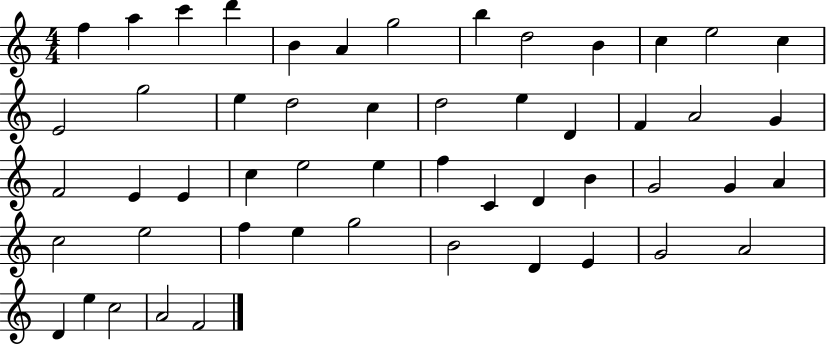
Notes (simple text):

F5/q A5/q C6/q D6/q B4/q A4/q G5/h B5/q D5/h B4/q C5/q E5/h C5/q E4/h G5/h E5/q D5/h C5/q D5/h E5/q D4/q F4/q A4/h G4/q F4/h E4/q E4/q C5/q E5/h E5/q F5/q C4/q D4/q B4/q G4/h G4/q A4/q C5/h E5/h F5/q E5/q G5/h B4/h D4/q E4/q G4/h A4/h D4/q E5/q C5/h A4/h F4/h